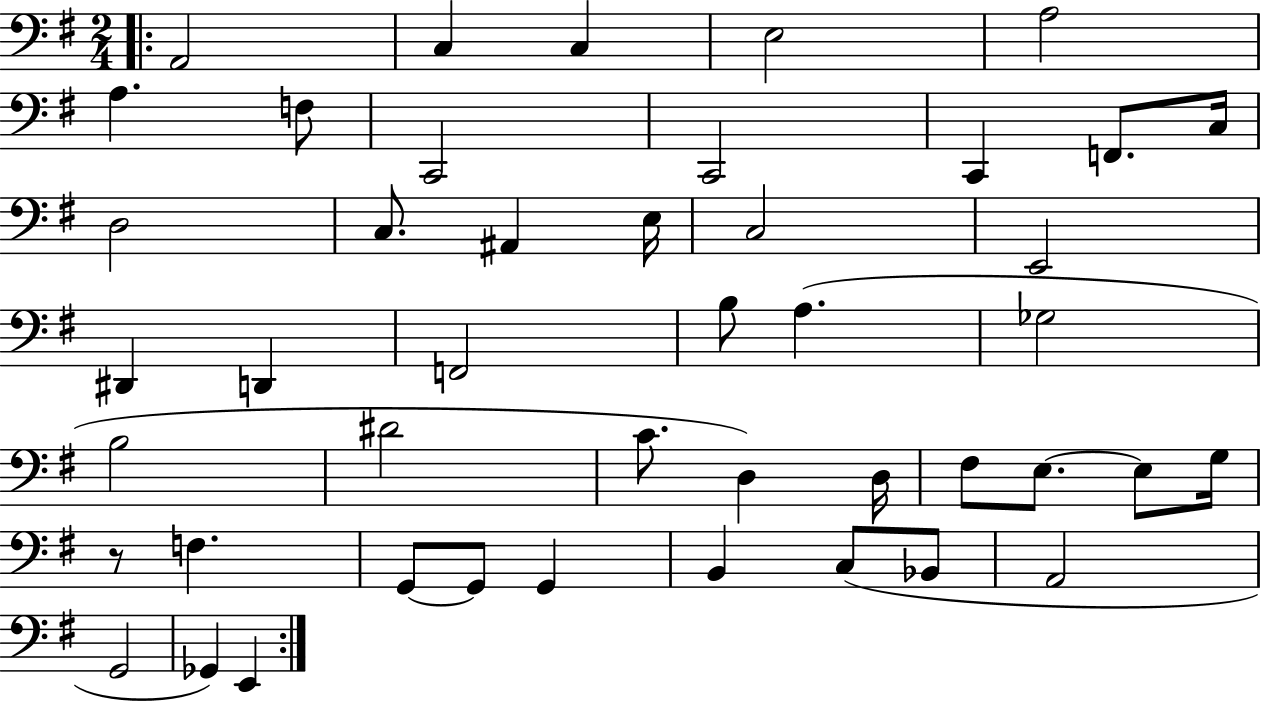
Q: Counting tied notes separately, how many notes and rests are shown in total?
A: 45